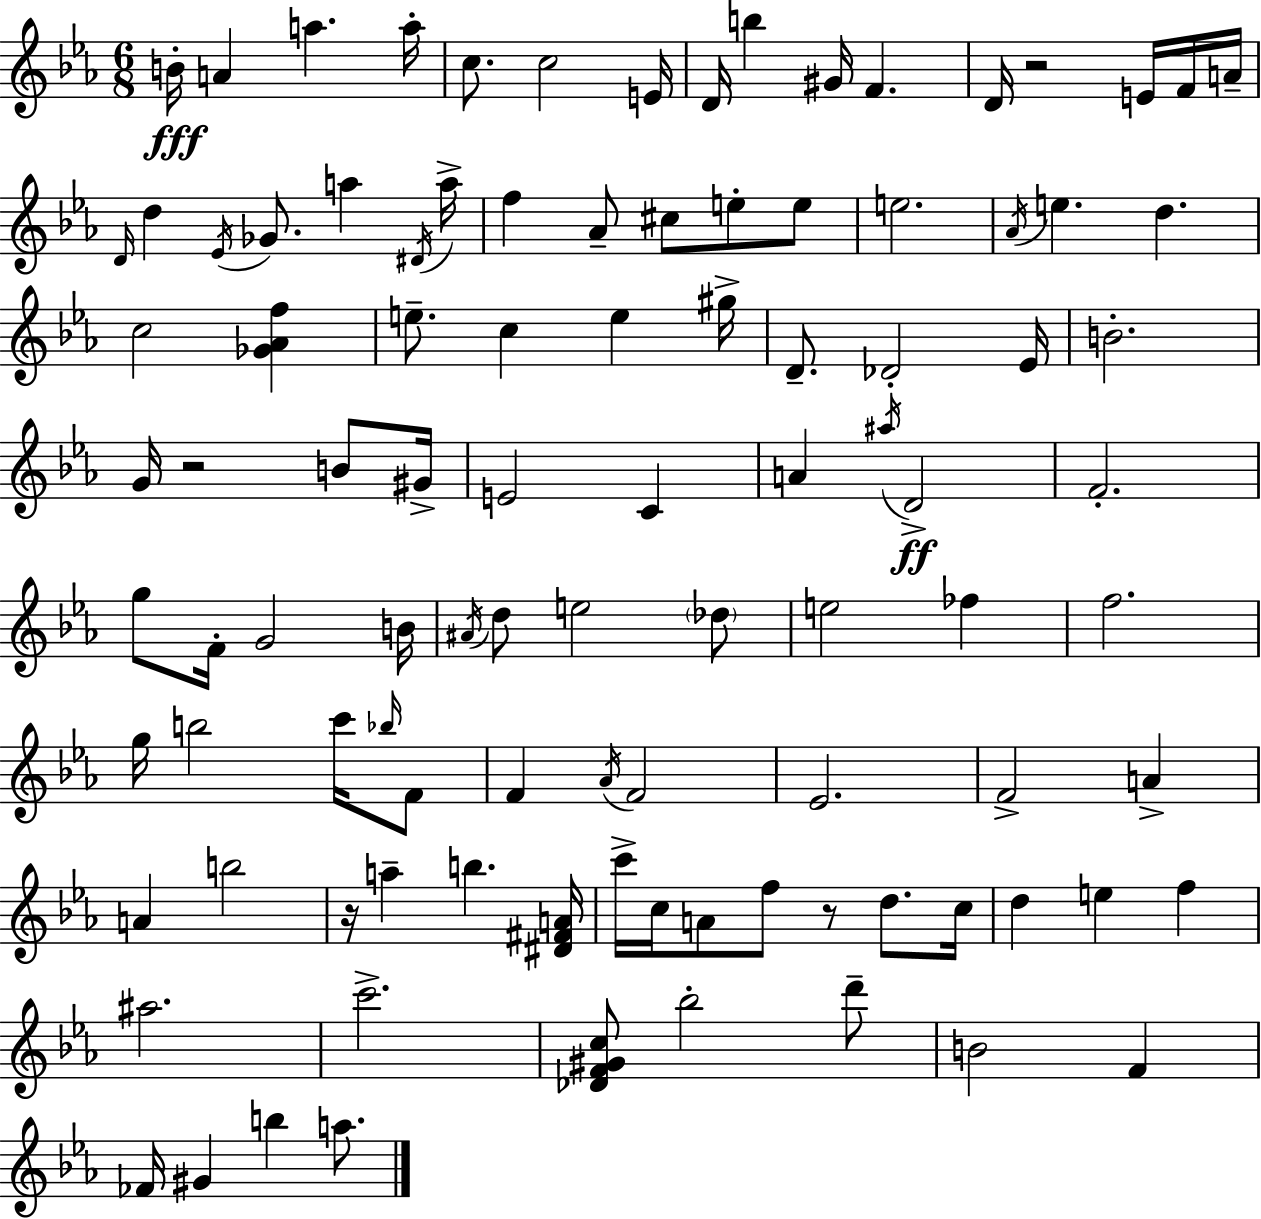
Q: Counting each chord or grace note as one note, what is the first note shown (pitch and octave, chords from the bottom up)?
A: B4